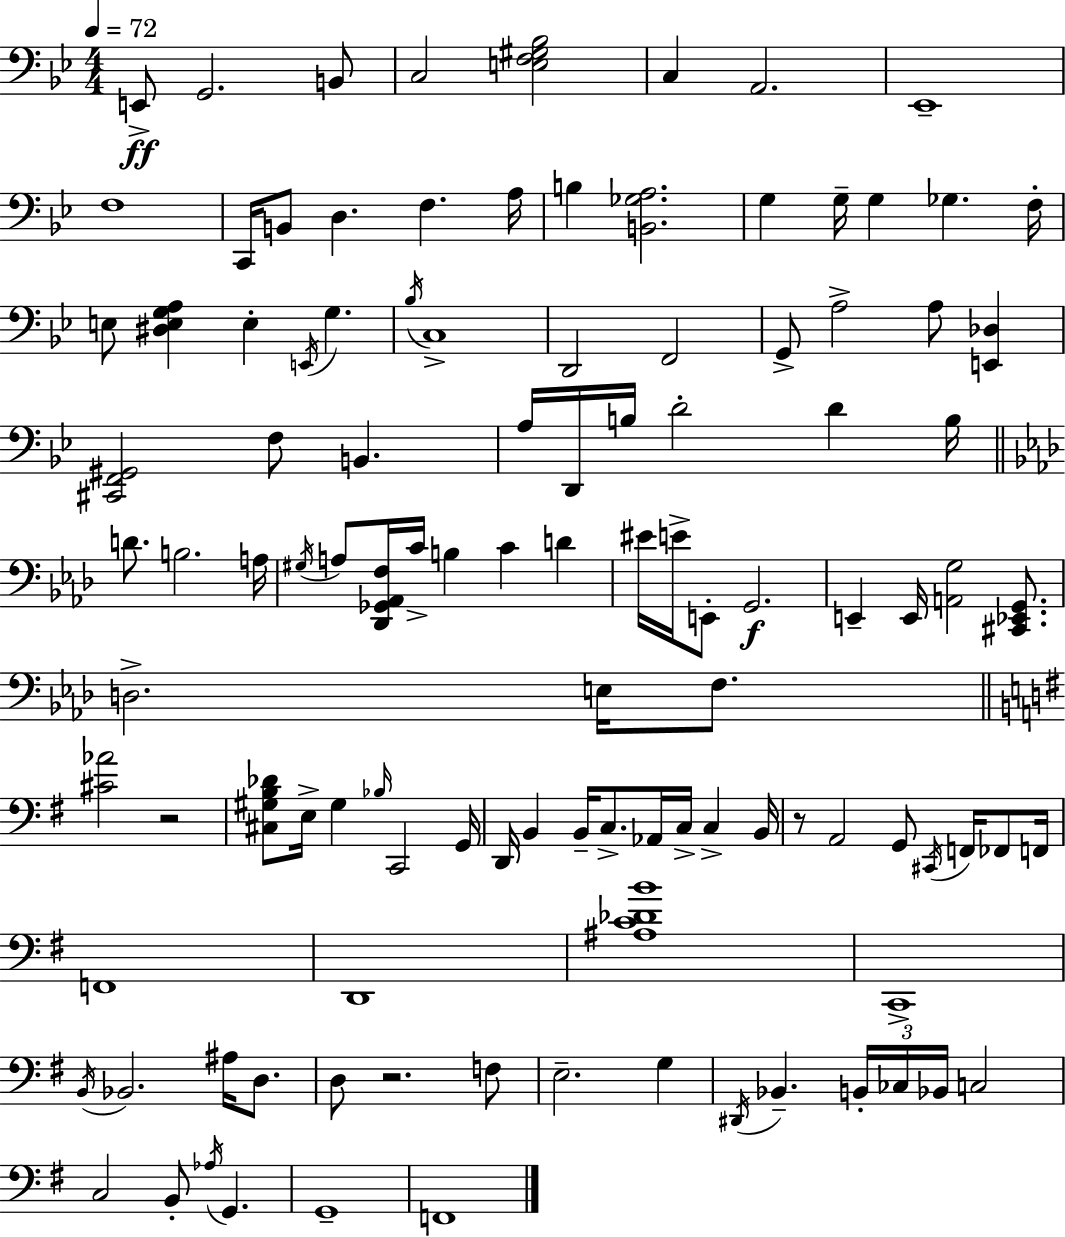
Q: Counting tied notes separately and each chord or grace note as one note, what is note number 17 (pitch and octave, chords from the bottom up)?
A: G3